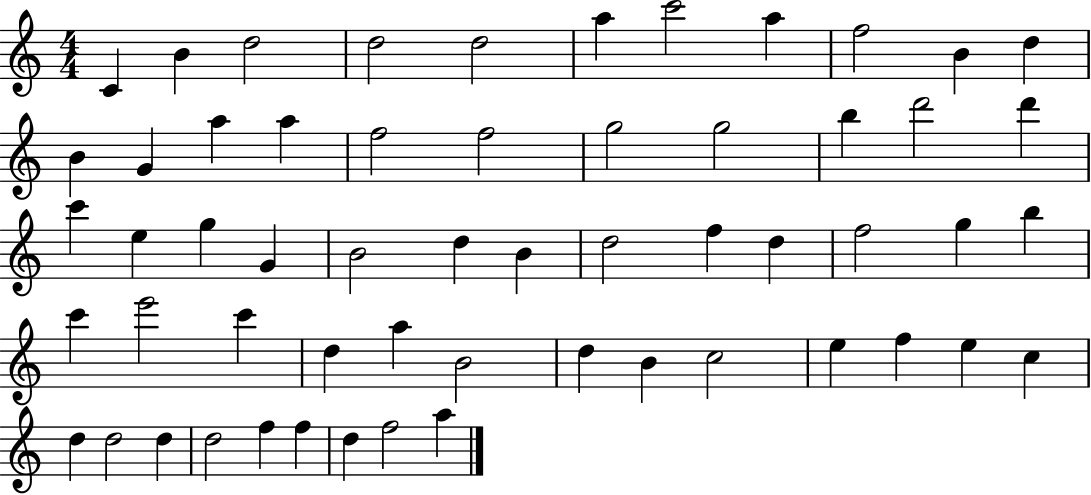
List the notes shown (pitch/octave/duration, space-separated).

C4/q B4/q D5/h D5/h D5/h A5/q C6/h A5/q F5/h B4/q D5/q B4/q G4/q A5/q A5/q F5/h F5/h G5/h G5/h B5/q D6/h D6/q C6/q E5/q G5/q G4/q B4/h D5/q B4/q D5/h F5/q D5/q F5/h G5/q B5/q C6/q E6/h C6/q D5/q A5/q B4/h D5/q B4/q C5/h E5/q F5/q E5/q C5/q D5/q D5/h D5/q D5/h F5/q F5/q D5/q F5/h A5/q